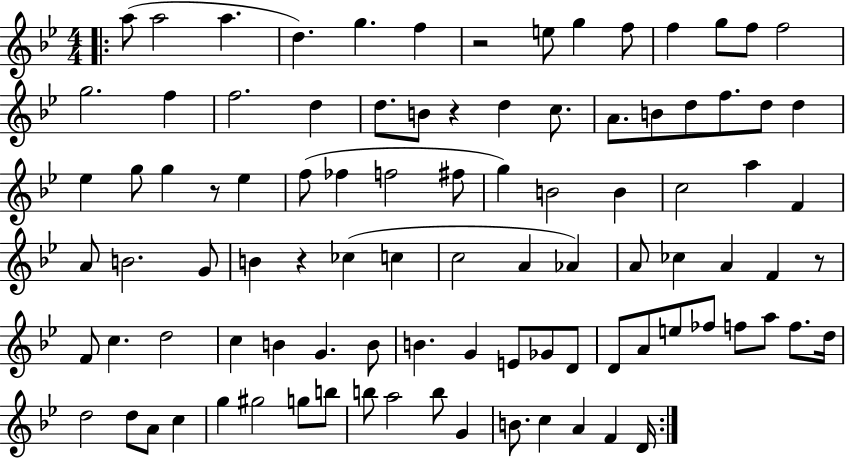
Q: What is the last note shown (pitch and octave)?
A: D4